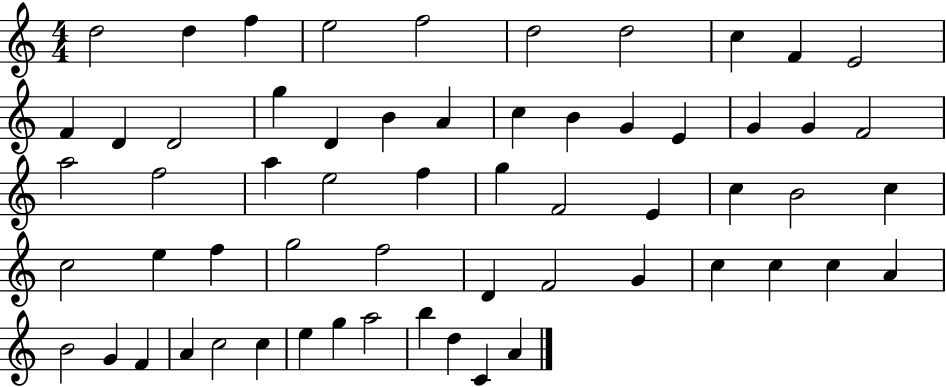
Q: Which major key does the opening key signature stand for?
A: C major